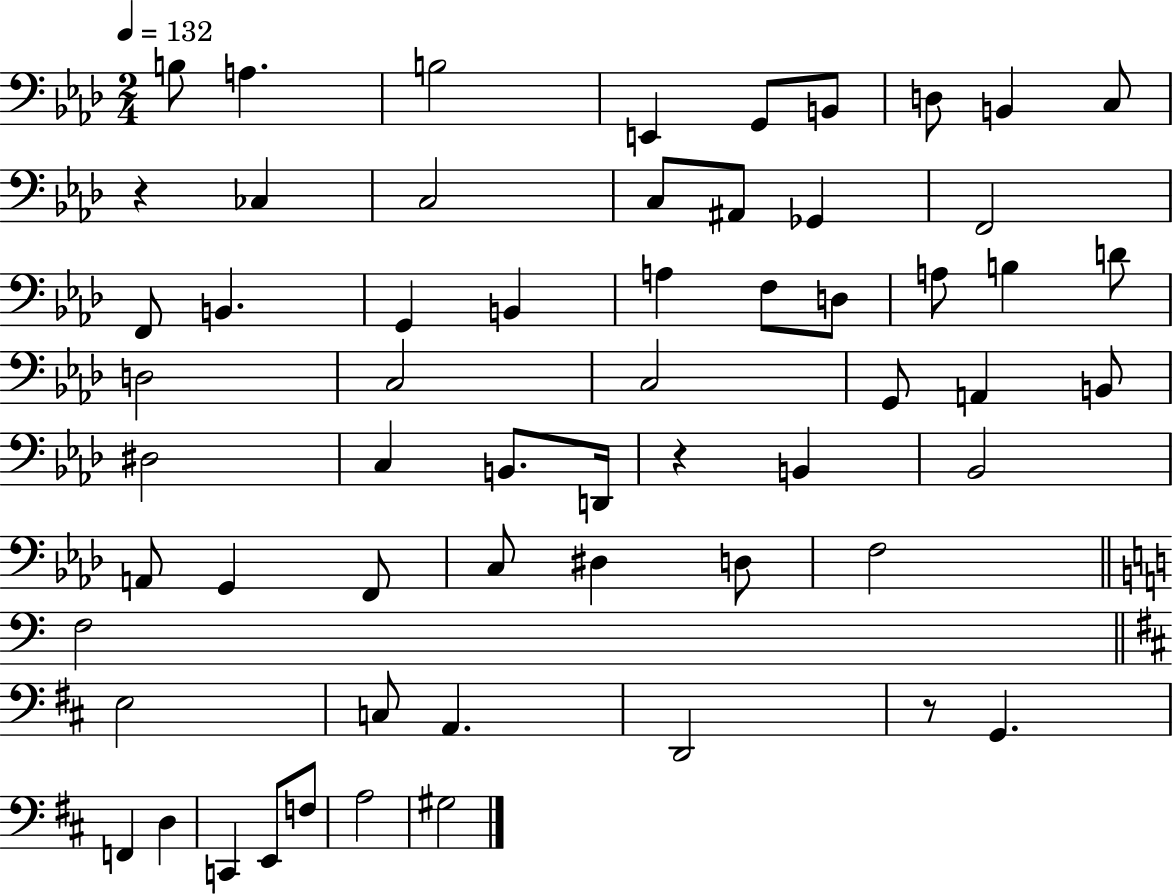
{
  \clef bass
  \numericTimeSignature
  \time 2/4
  \key aes \major
  \tempo 4 = 132
  b8 a4. | b2 | e,4 g,8 b,8 | d8 b,4 c8 | \break r4 ces4 | c2 | c8 ais,8 ges,4 | f,2 | \break f,8 b,4. | g,4 b,4 | a4 f8 d8 | a8 b4 d'8 | \break d2 | c2 | c2 | g,8 a,4 b,8 | \break dis2 | c4 b,8. d,16 | r4 b,4 | bes,2 | \break a,8 g,4 f,8 | c8 dis4 d8 | f2 | \bar "||" \break \key a \minor f2 | \bar "||" \break \key d \major e2 | c8 a,4. | d,2 | r8 g,4. | \break f,4 d4 | c,4 e,8 f8 | a2 | gis2 | \break \bar "|."
}